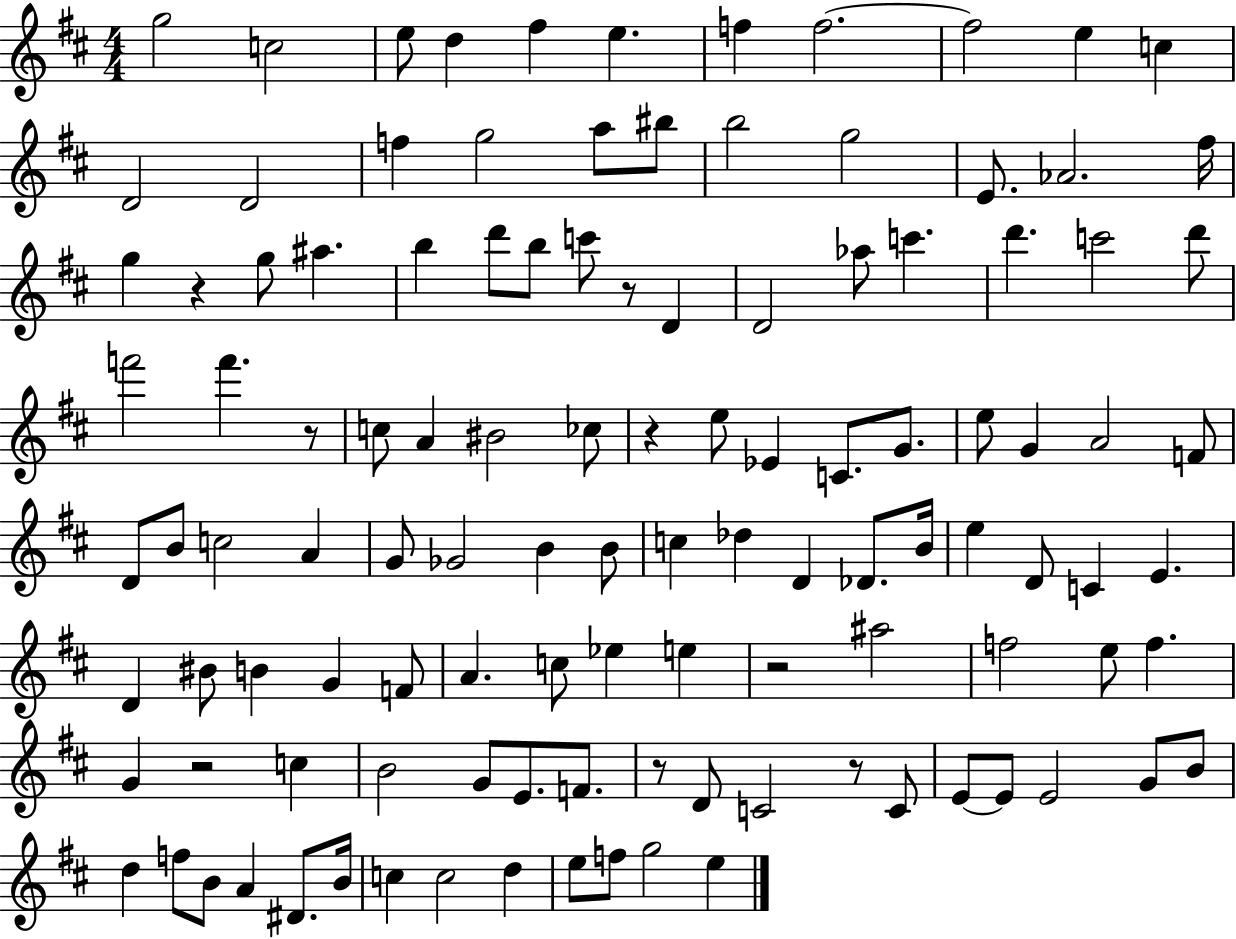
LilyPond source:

{
  \clef treble
  \numericTimeSignature
  \time 4/4
  \key d \major
  g''2 c''2 | e''8 d''4 fis''4 e''4. | f''4 f''2.~ | f''2 e''4 c''4 | \break d'2 d'2 | f''4 g''2 a''8 bis''8 | b''2 g''2 | e'8. aes'2. fis''16 | \break g''4 r4 g''8 ais''4. | b''4 d'''8 b''8 c'''8 r8 d'4 | d'2 aes''8 c'''4. | d'''4. c'''2 d'''8 | \break f'''2 f'''4. r8 | c''8 a'4 bis'2 ces''8 | r4 e''8 ees'4 c'8. g'8. | e''8 g'4 a'2 f'8 | \break d'8 b'8 c''2 a'4 | g'8 ges'2 b'4 b'8 | c''4 des''4 d'4 des'8. b'16 | e''4 d'8 c'4 e'4. | \break d'4 bis'8 b'4 g'4 f'8 | a'4. c''8 ees''4 e''4 | r2 ais''2 | f''2 e''8 f''4. | \break g'4 r2 c''4 | b'2 g'8 e'8. f'8. | r8 d'8 c'2 r8 c'8 | e'8~ e'8 e'2 g'8 b'8 | \break d''4 f''8 b'8 a'4 dis'8. b'16 | c''4 c''2 d''4 | e''8 f''8 g''2 e''4 | \bar "|."
}